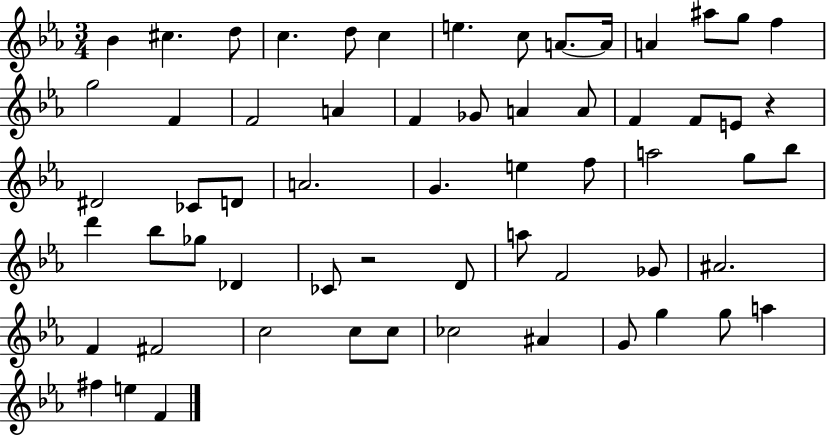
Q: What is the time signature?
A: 3/4